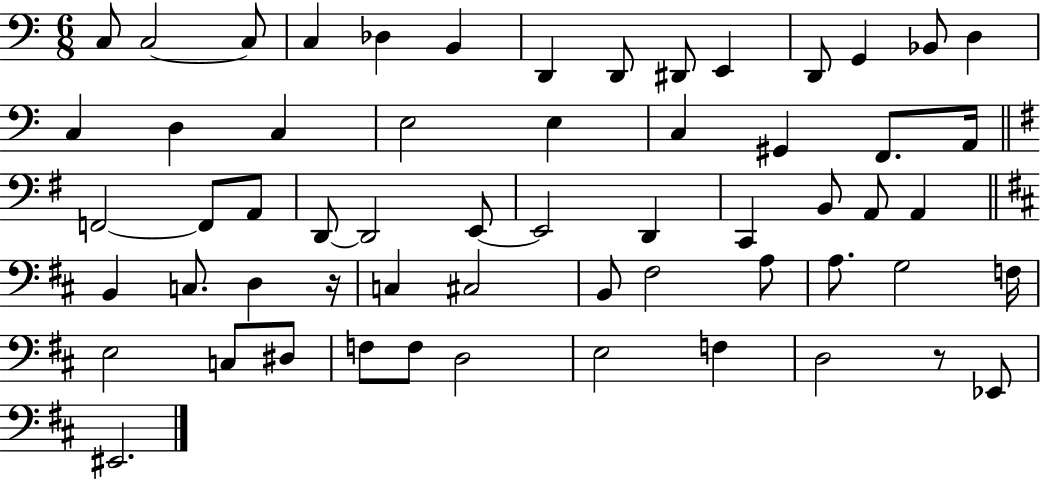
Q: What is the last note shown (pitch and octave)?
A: E#2